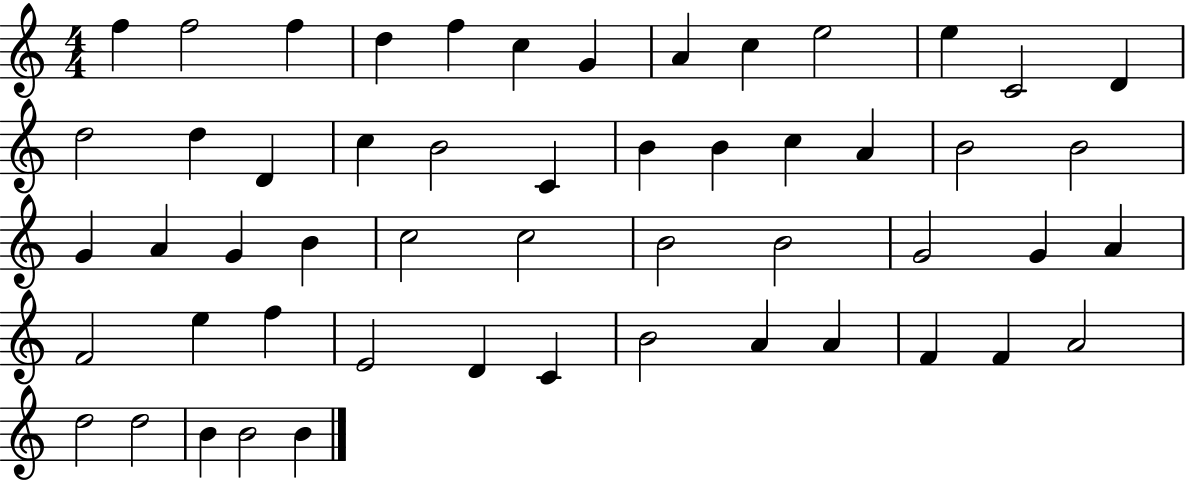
X:1
T:
M:4/4
L:1/8
K:C
f2 f4 f2 | d2 f2 c2 G2 | A2 c2 e4 | e2 C4 D2 |
d4 d2 D2 | c2 B4 C2 | B2 B2 c2 A2 | B4 B4 |
G2 A2 G2 B2 | c4 c4 | B4 B4 | G4 G2 A2 |
F4 e2 f2 | E4 D2 C2 | B4 A2 A2 | F2 F2 A4 |
d4 d4 | B2 B4 B2 |]